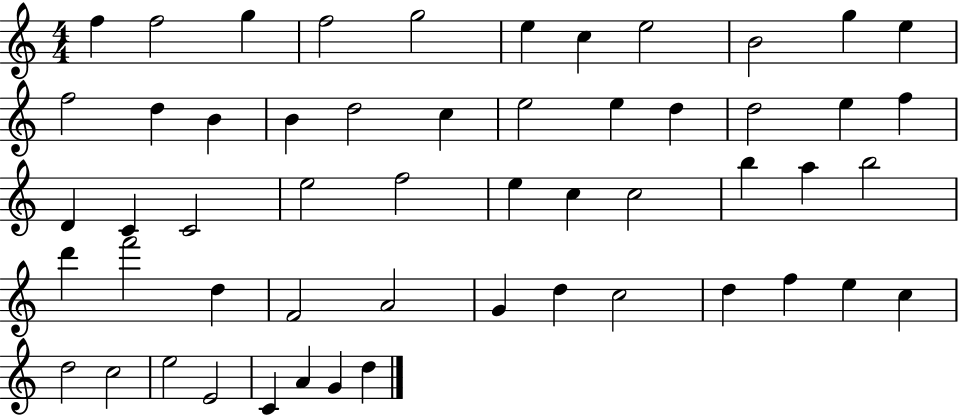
F5/q F5/h G5/q F5/h G5/h E5/q C5/q E5/h B4/h G5/q E5/q F5/h D5/q B4/q B4/q D5/h C5/q E5/h E5/q D5/q D5/h E5/q F5/q D4/q C4/q C4/h E5/h F5/h E5/q C5/q C5/h B5/q A5/q B5/h D6/q F6/h D5/q F4/h A4/h G4/q D5/q C5/h D5/q F5/q E5/q C5/q D5/h C5/h E5/h E4/h C4/q A4/q G4/q D5/q